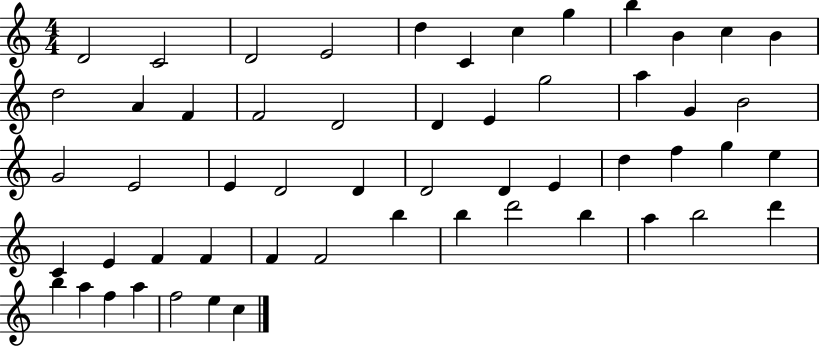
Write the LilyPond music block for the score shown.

{
  \clef treble
  \numericTimeSignature
  \time 4/4
  \key c \major
  d'2 c'2 | d'2 e'2 | d''4 c'4 c''4 g''4 | b''4 b'4 c''4 b'4 | \break d''2 a'4 f'4 | f'2 d'2 | d'4 e'4 g''2 | a''4 g'4 b'2 | \break g'2 e'2 | e'4 d'2 d'4 | d'2 d'4 e'4 | d''4 f''4 g''4 e''4 | \break c'4 e'4 f'4 f'4 | f'4 f'2 b''4 | b''4 d'''2 b''4 | a''4 b''2 d'''4 | \break b''4 a''4 f''4 a''4 | f''2 e''4 c''4 | \bar "|."
}